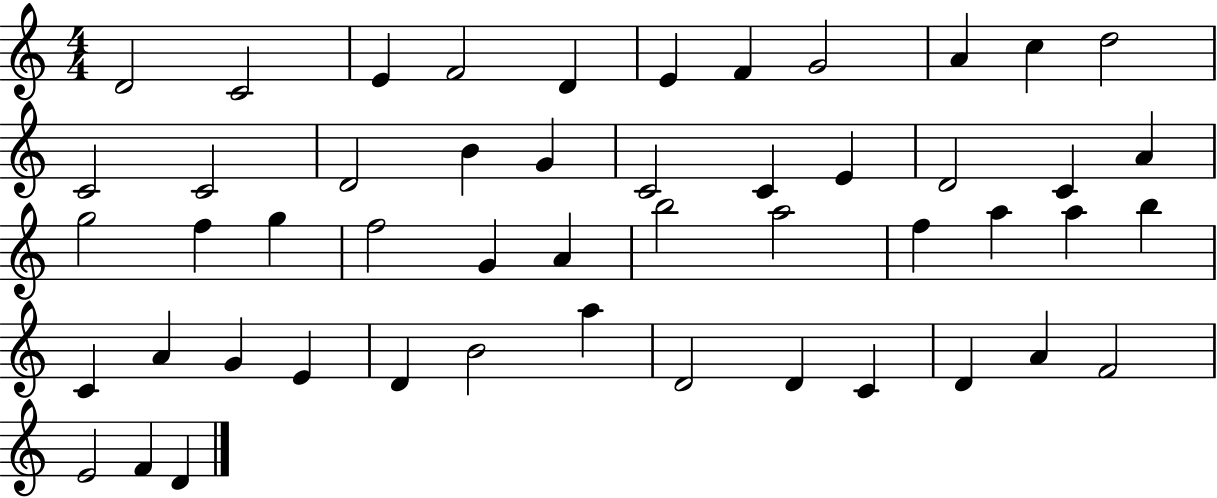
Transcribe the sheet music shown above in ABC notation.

X:1
T:
M:4/4
L:1/8
K:C
D4 C4 | E2 F4 D2 | E2 F2 G4 | A2 c2 d4 |
C4 C4 | D4 B2 G2 | C4 C2 E2 | D4 C2 A2 |
g4 f2 g2 | f4 G2 A2 | b4 a4 | f2 a2 a2 b2 |
C2 A2 G2 E2 | D2 B4 a2 | D4 D2 C2 | D2 A2 F4 |
E4 F2 D2 |]